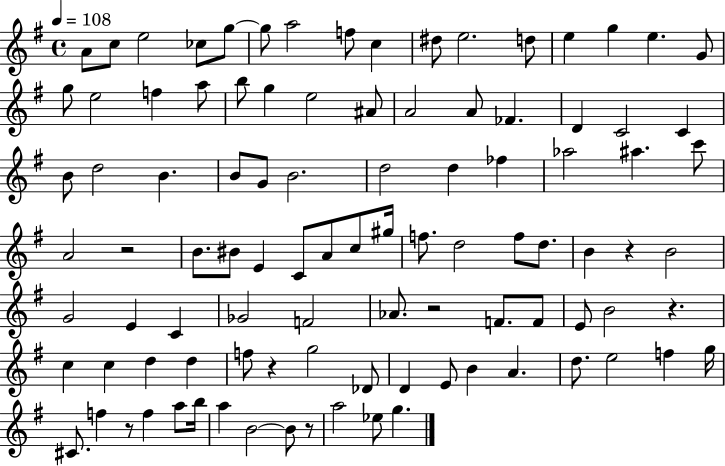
A4/e C5/e E5/h Cb5/e G5/e G5/e A5/h F5/e C5/q D#5/e E5/h. D5/e E5/q G5/q E5/q. G4/e G5/e E5/h F5/q A5/e B5/e G5/q E5/h A#4/e A4/h A4/e Fb4/q. D4/q C4/h C4/q B4/e D5/h B4/q. B4/e G4/e B4/h. D5/h D5/q Fb5/q Ab5/h A#5/q. C6/e A4/h R/h B4/e. B#4/e E4/q C4/e A4/e C5/e G#5/s F5/e. D5/h F5/e D5/e. B4/q R/q B4/h G4/h E4/q C4/q Gb4/h F4/h Ab4/e. R/h F4/e. F4/e E4/e B4/h R/q. C5/q C5/q D5/q D5/q F5/e R/q G5/h Db4/e D4/q E4/e B4/q A4/q. D5/e. E5/h F5/q G5/s C#4/e. F5/q R/e F5/q A5/e B5/s A5/q B4/h B4/e R/e A5/h Eb5/e G5/q.